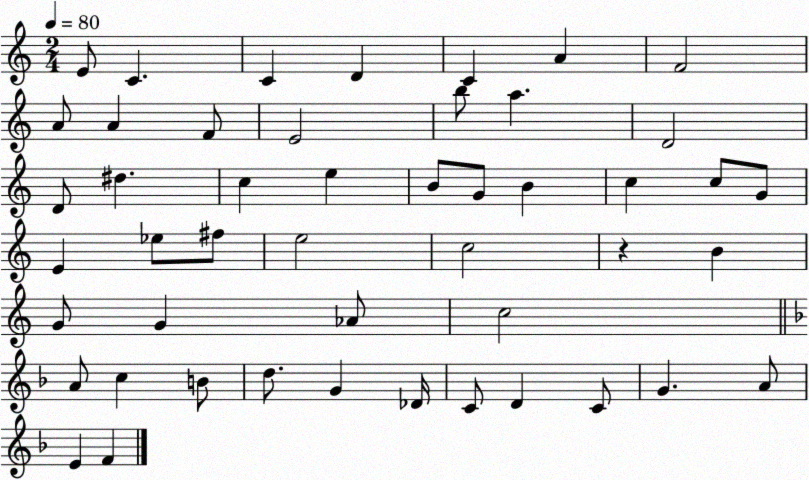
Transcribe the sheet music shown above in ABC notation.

X:1
T:
M:2/4
L:1/8
Q:1/4=80
K:C
E C3 | C2 D2 | C2 A2 | F4 |
A A2 F | E4 | b a3 | D4 |
D ^d3 | c2 e2 | B G B2 | c2 c G |
E2 _e ^f | e4 | c4 | z2 B2 |
G G2 _A | c4 ||
K:F
A c2 =B | d3/2 G2 _D/2 | C D2 C | G3 A |
E2 F2 |]